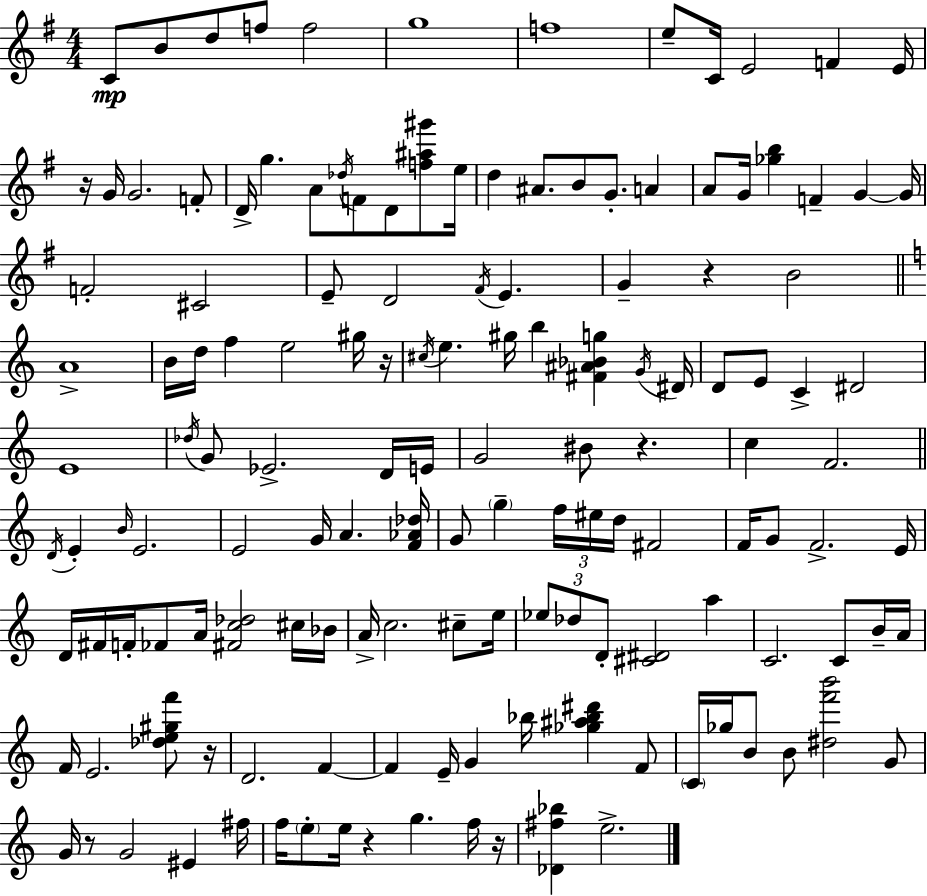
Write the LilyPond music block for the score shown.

{
  \clef treble
  \numericTimeSignature
  \time 4/4
  \key e \minor
  c'8\mp b'8 d''8 f''8 f''2 | g''1 | f''1 | e''8-- c'16 e'2 f'4 e'16 | \break r16 g'16 g'2. f'8-. | d'16-> g''4. a'8 \acciaccatura { des''16 } f'8 d'8 <f'' ais'' gis'''>8 e''16 | d''4 ais'8. b'8 g'8.-. a'4 | a'8 g'16 <ges'' b''>4 f'4-- g'4~ g'16 | \break f'2-. cis'2 | e'8-- d'2 \acciaccatura { fis'16 } e'4. | g'4-- r4 b'2 | \bar "||" \break \key c \major a'1-> | b'16 d''16 f''4 e''2 gis''16 r16 | \acciaccatura { cis''16 } e''4. gis''16 b''4 <fis' ais' bes' g''>4 \acciaccatura { g'16 } dis'16 | d'8 e'8 c'4-> dis'2 | \break e'1 | \acciaccatura { des''16 } g'8 ees'2.-> d'16 e'16 | g'2 bis'8 r4. | c''4 f'2. | \break \bar "||" \break \key c \major \acciaccatura { d'16 } e'4-. \grace { b'16 } e'2. | e'2 g'16 a'4. <f' aes' des''>16 | g'8 \parenthesize g''4-- \tuplet 3/2 { f''16 eis''16 d''16 } fis'2 | f'16 g'8 f'2.-> e'16 | \break d'16 fis'16 f'16-. fes'8 a'16 <fis' c'' des''>2 cis''16 bes'16 | a'16-> c''2. cis''8-- e''16 | \tuplet 3/2 { ees''8 des''8 d'8-. } <cis' dis'>2 a''4 | c'2. c'8 b'16-- a'16 | \break f'16 e'2. <des'' e'' gis'' f'''>8 r16 | d'2. f'4~ | f'4 e'16-- g'4 bes''16 <ges'' ais'' bes'' dis'''>4 f'8 | \parenthesize c'16 ges''16 b'8 b'8 <dis'' f''' b'''>2 g'8 | \break g'16 r8 g'2 eis'4 fis''16 | f''16 \parenthesize e''8-. e''16 r4 g''4. f''16 r16 | <des' fis'' bes''>4 e''2.-> | \bar "|."
}